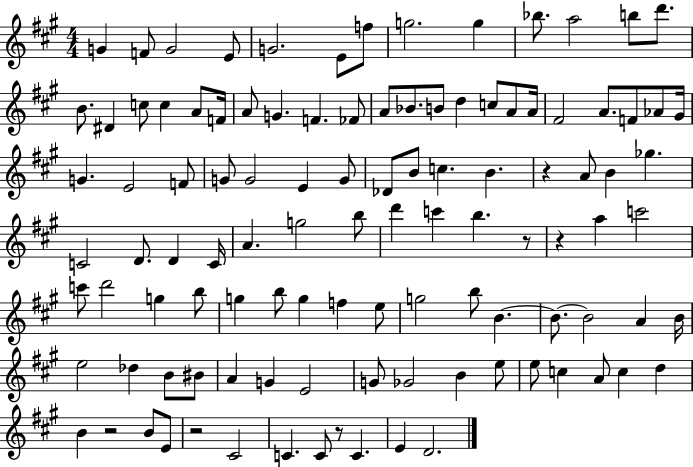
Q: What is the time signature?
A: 4/4